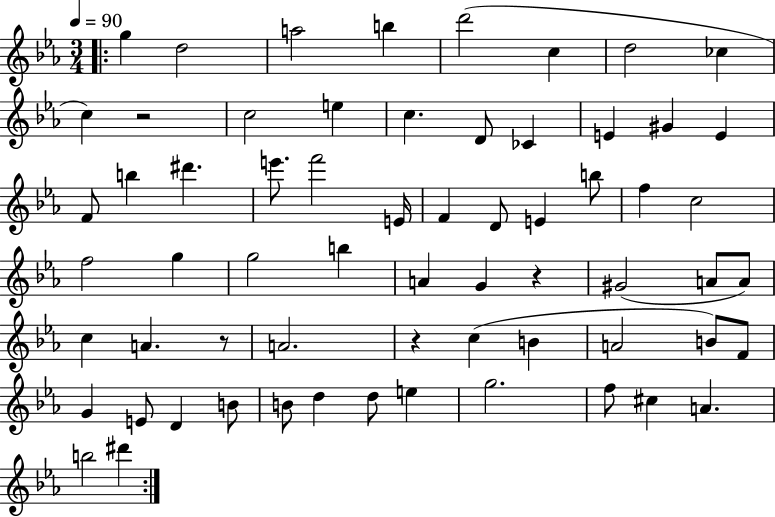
G5/q D5/h A5/h B5/q D6/h C5/q D5/h Cb5/q C5/q R/h C5/h E5/q C5/q. D4/e Cb4/q E4/q G#4/q E4/q F4/e B5/q D#6/q. E6/e. F6/h E4/s F4/q D4/e E4/q B5/e F5/q C5/h F5/h G5/q G5/h B5/q A4/q G4/q R/q G#4/h A4/e A4/e C5/q A4/q. R/e A4/h. R/q C5/q B4/q A4/h B4/e F4/e G4/q E4/e D4/q B4/e B4/e D5/q D5/e E5/q G5/h. F5/e C#5/q A4/q. B5/h D#6/q